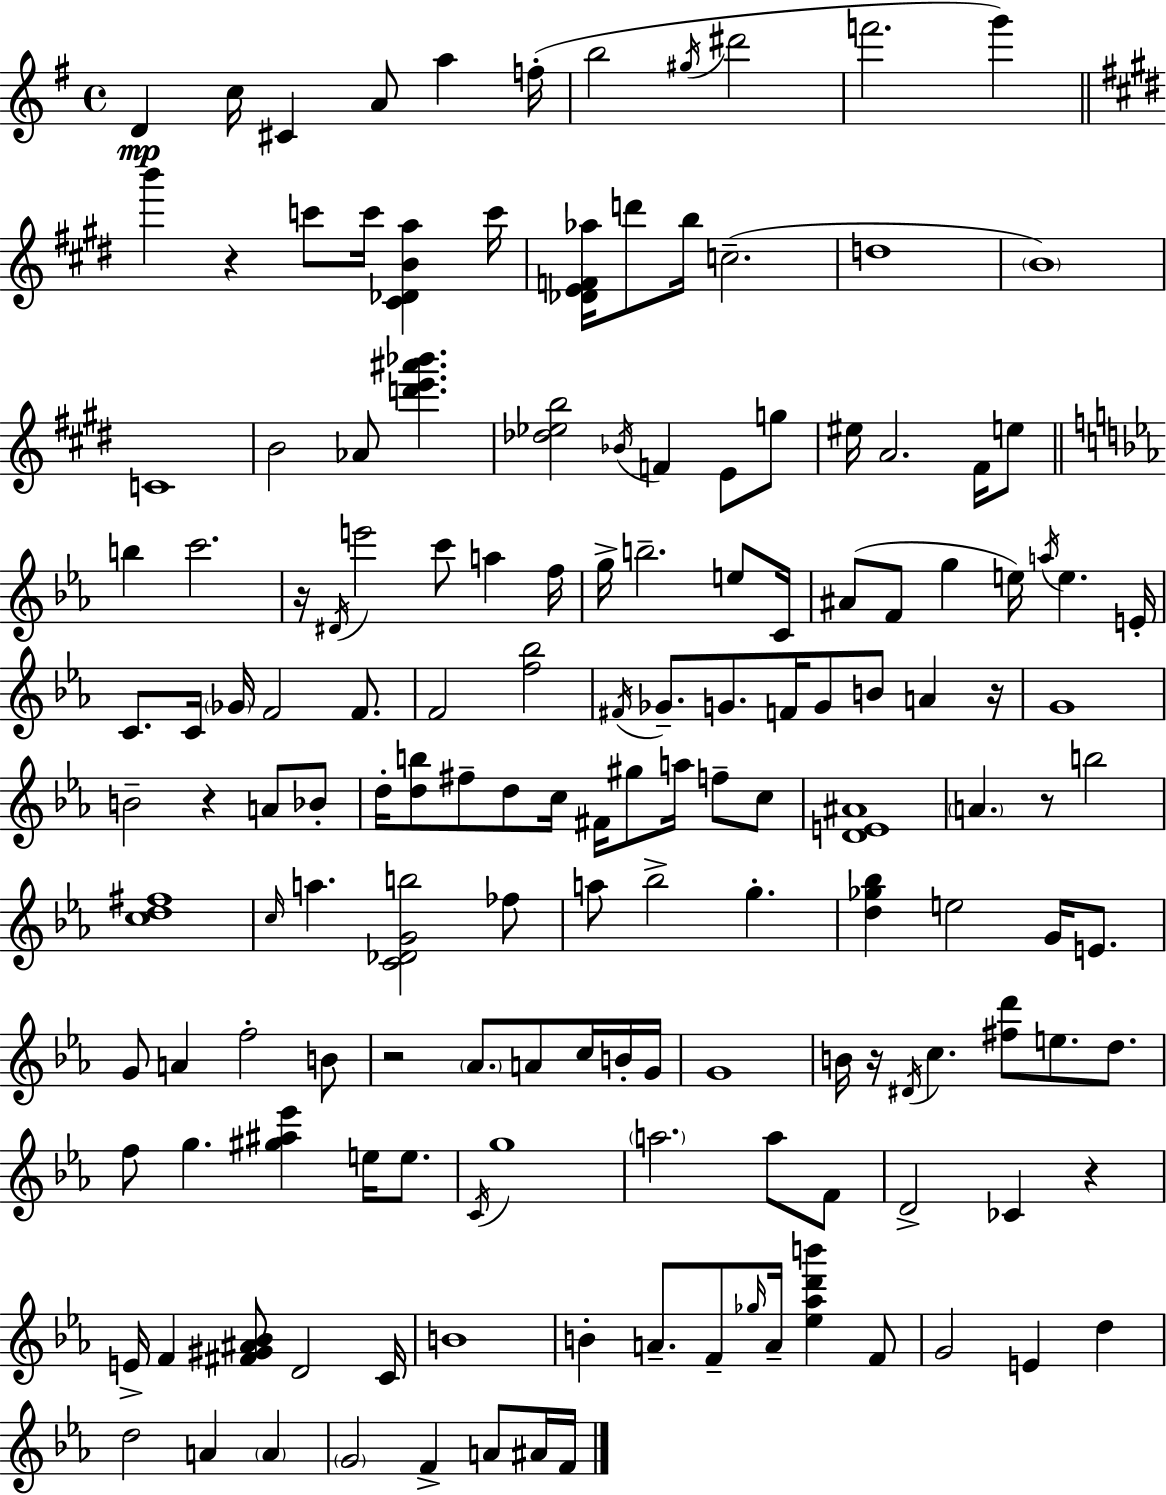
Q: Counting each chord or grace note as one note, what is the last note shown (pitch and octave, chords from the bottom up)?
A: F4